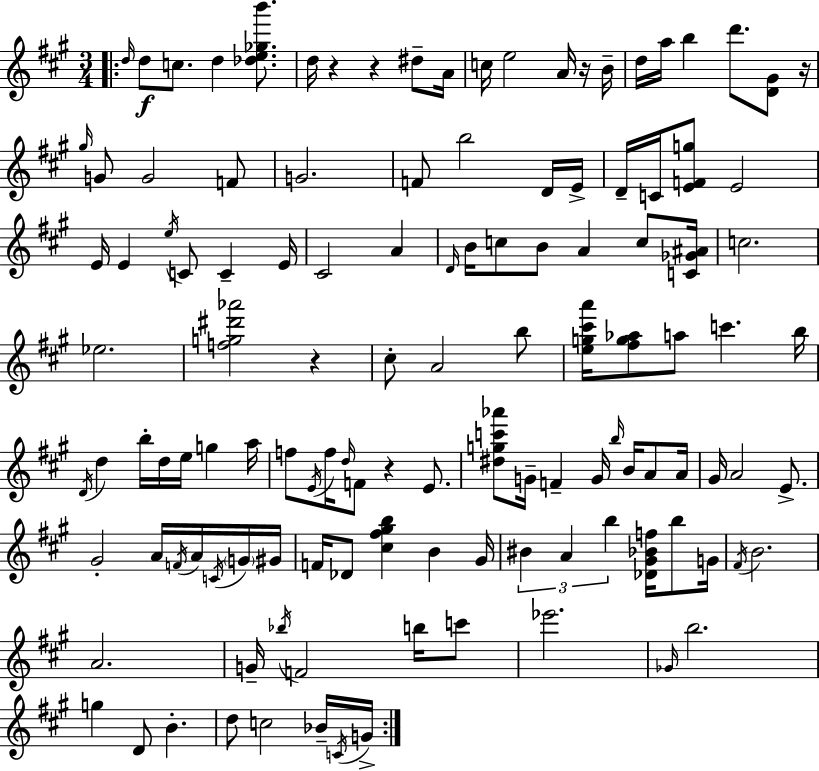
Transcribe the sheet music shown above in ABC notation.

X:1
T:
M:3/4
L:1/8
K:A
|: {d/2} !f!d =c3/2 d2 [_de_gb']3/2 | d/2 z2 z2 !tenuto!^d A/2 | =c/2 e4 A/2 z/2 !tenuto!B/2 | d/2 a/2 b2 d'3/2 [DG] z/2 |
{g/2} =G =G4 =F | =G6 | =F b4 D/2 !accent!E/2 | !tenuto!D/2 =C/2 [E=F=g] E4 |
E/2 E2 {/e/2} =C !tenuto!=C2 E/2 | C4 A2 | {D/2} B/2 =c B A2 =c [=C_G^A]/2 | =c6 |
_e6 | [=f=g^d'_a']4 z2 | .c A4 b | [e=gc'a']/2 [f=g_a] =a =c'3 b/2 |
{/D/2} d2 .b/2 d/2 e/2 =g2 a/2 | =f {/E/2} =f/2 {d/2} =F z2 E3/2 | [^d=g=c'_a'] !tenuto!=G/2 !tenuto!=F2 =G/2 {b/2} B/2 =A =A/2 | G/2 A4 !accent!E3/2 |
.G4 A/2 {/=F/2} A/2 {/=C/2} =G/2 ^G/2 | =F/2 _D [c^fgb]2 B2 G/2 | (3^B2 A2 =b2 [_DG_B=f]/2 =b =G/2 | {/F/2} B6 |
A6 | !tenuto!=G/2 {/_b/2} =F4 =b/2 =c' | _e'6 | {_G/2} b6 |
=g2 D .B3 | d =c4 !tenuto!_B/2 {/=C/2} !accent!=G/2 :|